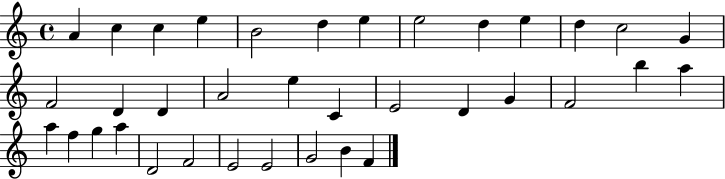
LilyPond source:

{
  \clef treble
  \time 4/4
  \defaultTimeSignature
  \key c \major
  a'4 c''4 c''4 e''4 | b'2 d''4 e''4 | e''2 d''4 e''4 | d''4 c''2 g'4 | \break f'2 d'4 d'4 | a'2 e''4 c'4 | e'2 d'4 g'4 | f'2 b''4 a''4 | \break a''4 f''4 g''4 a''4 | d'2 f'2 | e'2 e'2 | g'2 b'4 f'4 | \break \bar "|."
}